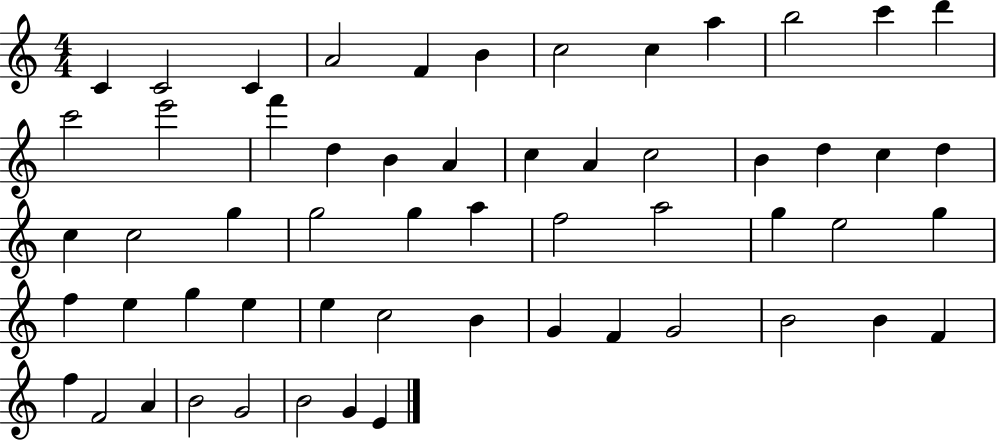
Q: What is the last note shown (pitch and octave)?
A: E4